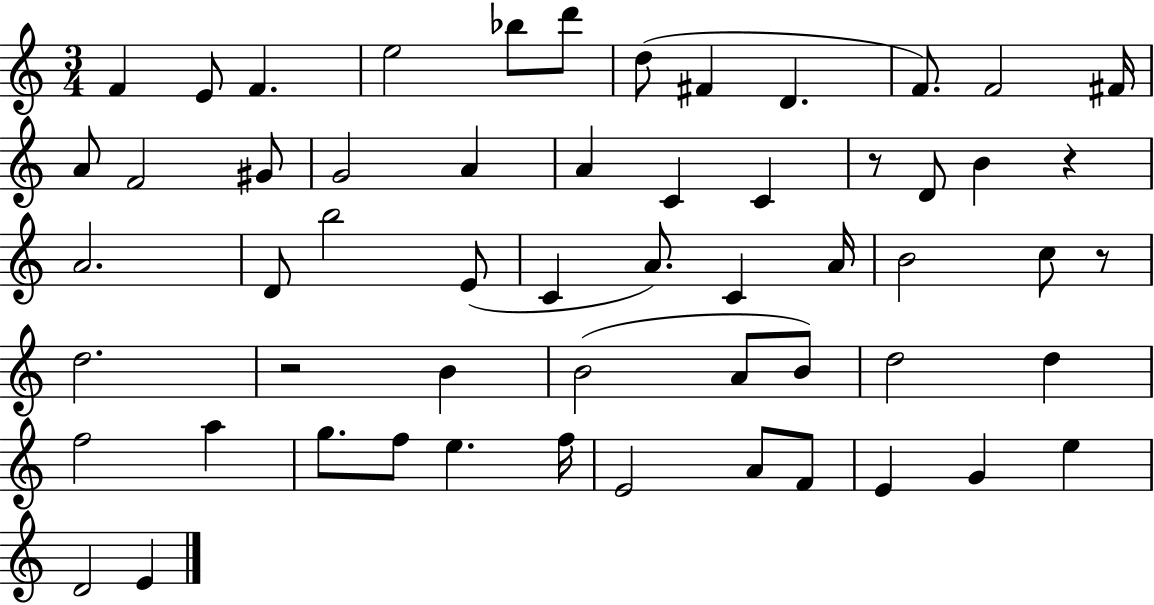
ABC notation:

X:1
T:
M:3/4
L:1/8
K:C
F2 E F3 | e4 _b d' | (d ^F2 D3 | F3/2) F4 ^F/2 |
A F4 ^G | G4 A2 | A2 C2 C2 | z D B2 z2 |
A6 | D b4 (E | C2 A3/2) C2 A/2 | B4 c z |
d6 | z4 B2 | (B4 A B) | d4 d2 |
f4 a2 | g3/2 f e3 f/2 | E4 A F | E2 G2 e2 |
D4 E2 |]